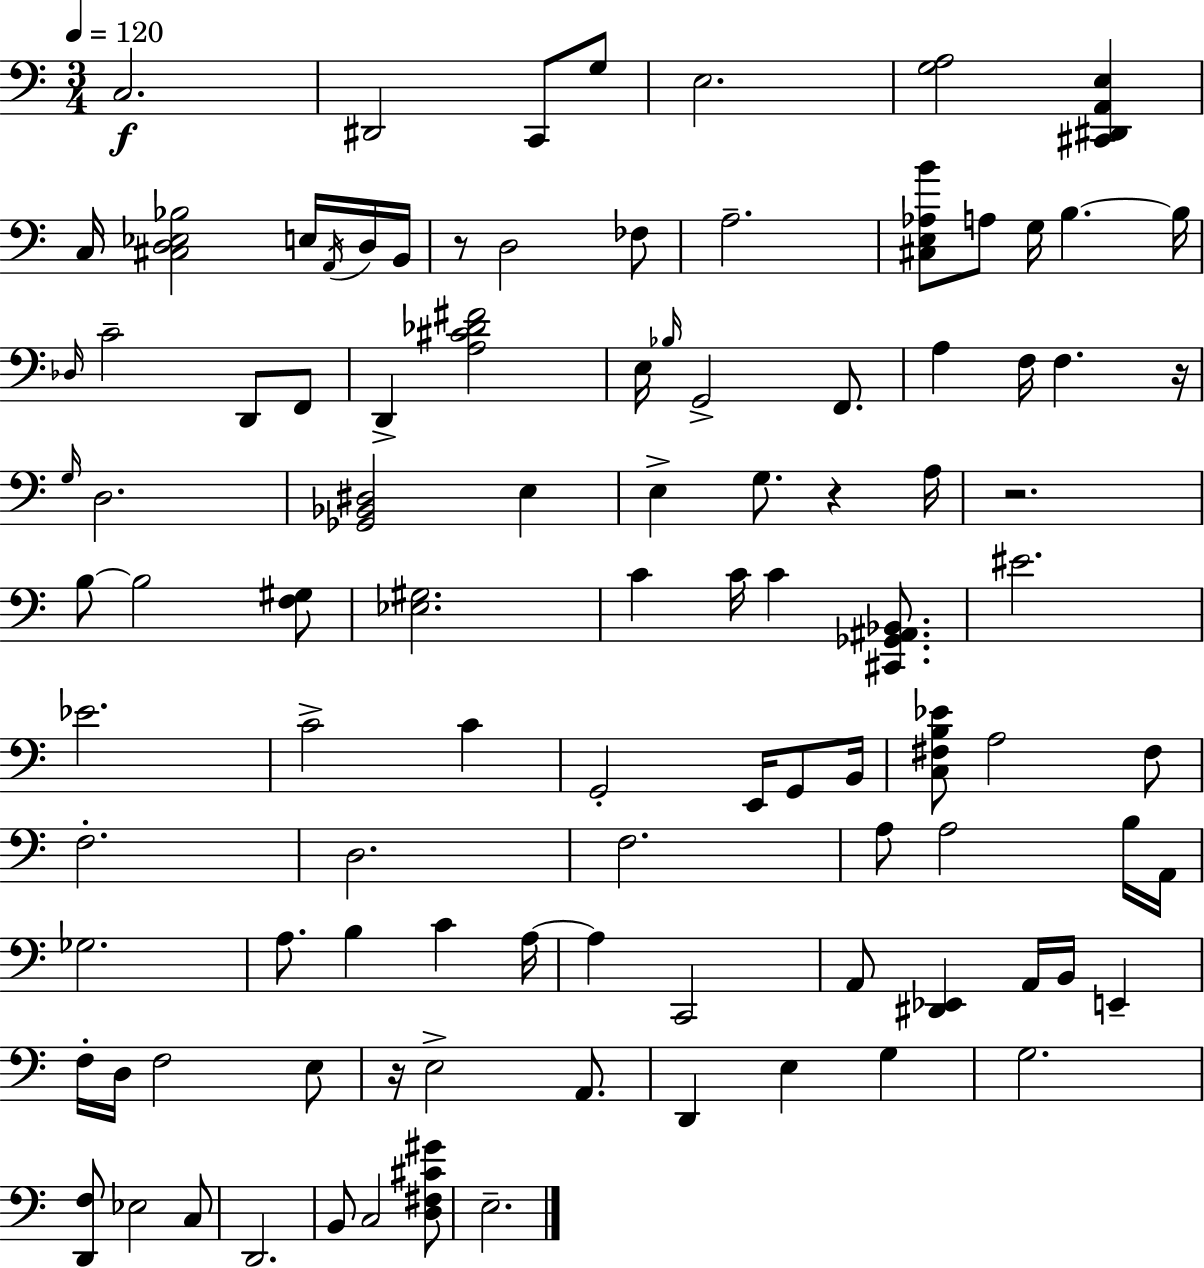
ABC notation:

X:1
T:
M:3/4
L:1/8
Q:1/4=120
K:C clef=bass
!f!C,6 | ^D,,4 C,, G, | E,6 | [G,A,]4 [^C,,^D,,A,,E,]2 |
C,/2 [^C,D,_E,_B,]4 =E,/2 {/A,,/2} D,/2 =B,,/2 | z D,4 _F, | !tenuto!A,6 | [^C,E,_A,B] =A, G,/2 B,3- B,/2 |
{_D,/2} !tenuto!C4 =D,, F,, | !accent!D,,2 [A,^C_D^F]4 | E,/2 {_B,/2} !accent!G,,4 F,,3/2 | A,2 F,/2 F,3 z/2 |
{G,/2} D,6 | [_G,,_B,,^D,]4 E,2 | !accent!E,2 G,3/2 z2 A,/2 | z6 |
B,- B,4 [F,^G,] | [_E,^G,]6 | C2 C/2 C2 [^C,,_G,,^A,,_B,,]3/2 | ^E6 |
_E6 | !accent!C4 C2 | .G,,4 E,,/2 G,, B,,/2 | [C,^F,B,_E] A,4 ^F, |
.F,6 | D,6 | F,6 | A, A,4 B,/2 A,,/2 |
_G,6 | A,3/2 B,2 C2 A,/2- | A,2 C,,4 | A,, [^D,,_E,,]2 A,,/2 B,,/2 !tenuto!=E,,2 |
.F,/2 D,/2 F,4 E, | z/2 !accent!E,4 A,,3/2 | D,,2 E,2 G,2 | G,6 |
[D,,F,] _E,4 C, | D,,6 | B,, C,4 [D,^F,^C^G] | !tenuto!E,6 |]